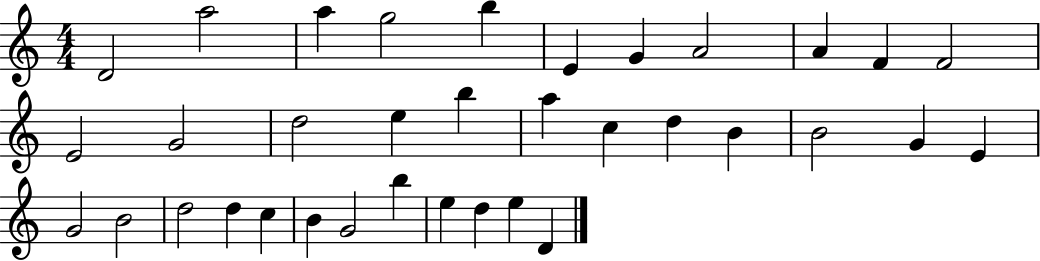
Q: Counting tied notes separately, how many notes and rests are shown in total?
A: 35